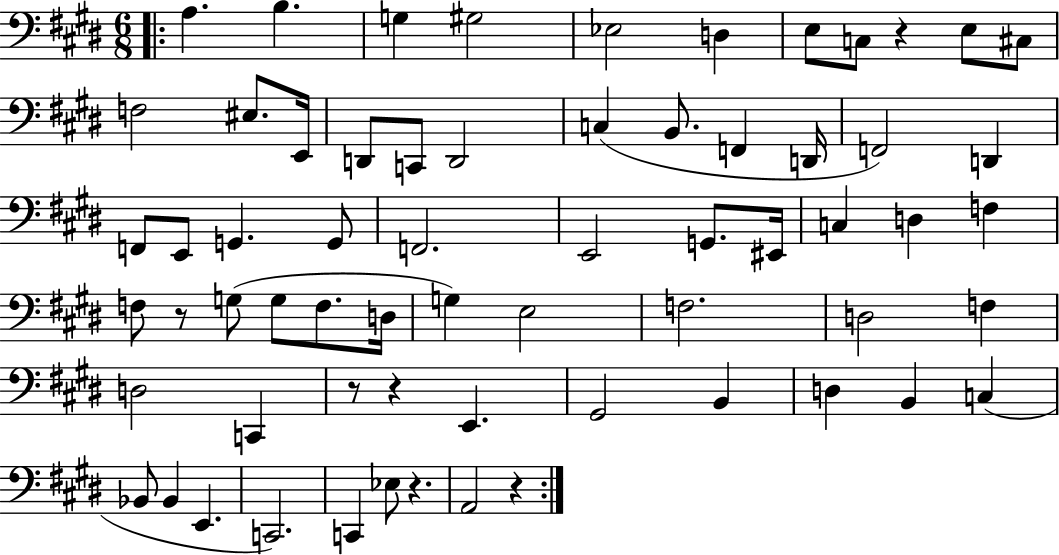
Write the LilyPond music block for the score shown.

{
  \clef bass
  \numericTimeSignature
  \time 6/8
  \key e \major
  \repeat volta 2 { \bar ".|:" a4. b4. | g4 gis2 | ees2 d4 | e8 c8 r4 e8 cis8 | \break f2 eis8. e,16 | d,8 c,8 d,2 | c4( b,8. f,4 d,16 | f,2) d,4 | \break f,8 e,8 g,4. g,8 | f,2. | e,2 g,8. eis,16 | c4 d4 f4 | \break f8 r8 g8( g8 f8. d16 | g4) e2 | f2. | d2 f4 | \break d2 c,4 | r8 r4 e,4. | gis,2 b,4 | d4 b,4 c4( | \break bes,8 bes,4 e,4. | c,2.) | c,4 ees8 r4. | a,2 r4 | \break }
}